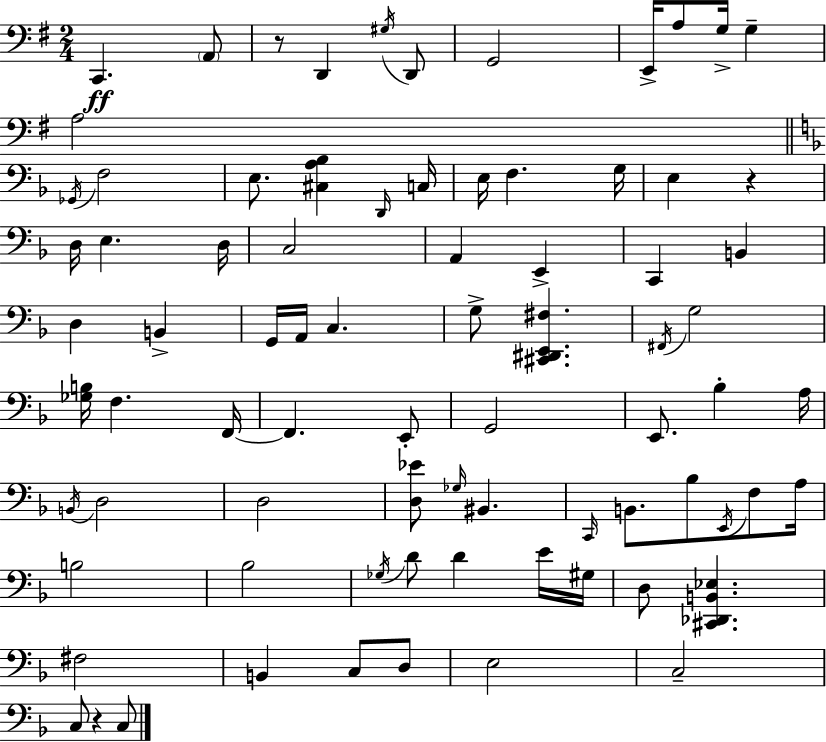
C2/q. A2/e R/e D2/q {G#3/s} D2/e G2/h E2/s A3/e G3/s G3/q A3/h {Gb2/s} F3/h E3/e. [C#3,A3,Bb3]/q {D2/s} C3/s E3/s F3/q. G3/s E3/q R/q D3/s E3/q. D3/s C3/h A2/q E2/q C2/q B2/q D3/q B2/q G2/s A2/s C3/q. G3/e [C#2,D#2,E2,F#3]/q. {F#2/s} G3/h [Gb3,B3]/s F3/q. F2/s F2/q. E2/e G2/h E2/e. Bb3/q A3/s {B2/s} D3/h D3/h [D3,Eb4]/e {Gb3/s} B#2/q. {C2/s} B2/e. Bb3/e {E2/s} F3/e A3/s B3/h Bb3/h {Gb3/s} D4/e D4/q E4/s G#3/s D3/e [C#2,Db2,B2,Eb3]/q. F#3/h B2/q C3/e D3/e E3/h C3/h C3/e R/q C3/e